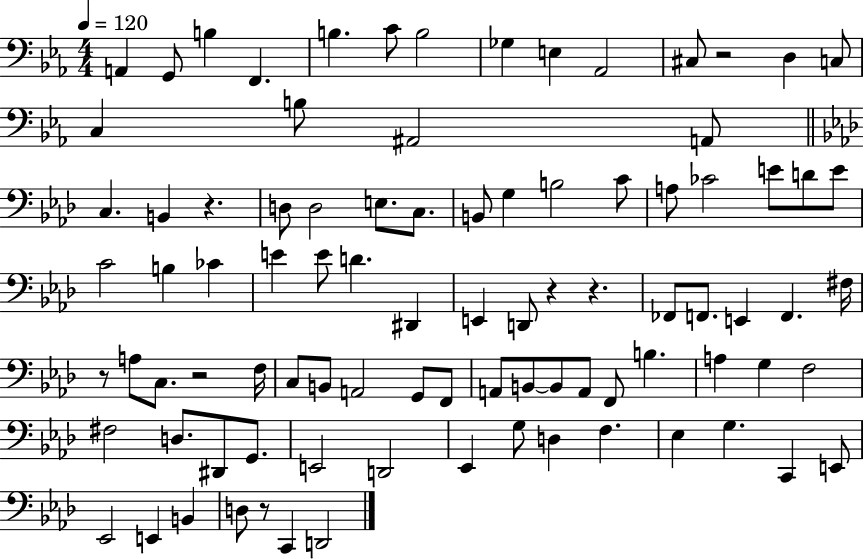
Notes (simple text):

A2/q G2/e B3/q F2/q. B3/q. C4/e B3/h Gb3/q E3/q Ab2/h C#3/e R/h D3/q C3/e C3/q B3/e A#2/h A2/e C3/q. B2/q R/q. D3/e D3/h E3/e. C3/e. B2/e G3/q B3/h C4/e A3/e Cb4/h E4/e D4/e E4/e C4/h B3/q Cb4/q E4/q E4/e D4/q. D#2/q E2/q D2/e R/q R/q. Fb2/e F2/e. E2/q F2/q. F#3/s R/e A3/e C3/e. R/h F3/s C3/e B2/e A2/h G2/e F2/e A2/e B2/e B2/e A2/e F2/e B3/q. A3/q G3/q F3/h F#3/h D3/e. D#2/e G2/e. E2/h D2/h Eb2/q G3/e D3/q F3/q. Eb3/q G3/q. C2/q E2/e Eb2/h E2/q B2/q D3/e R/e C2/q D2/h